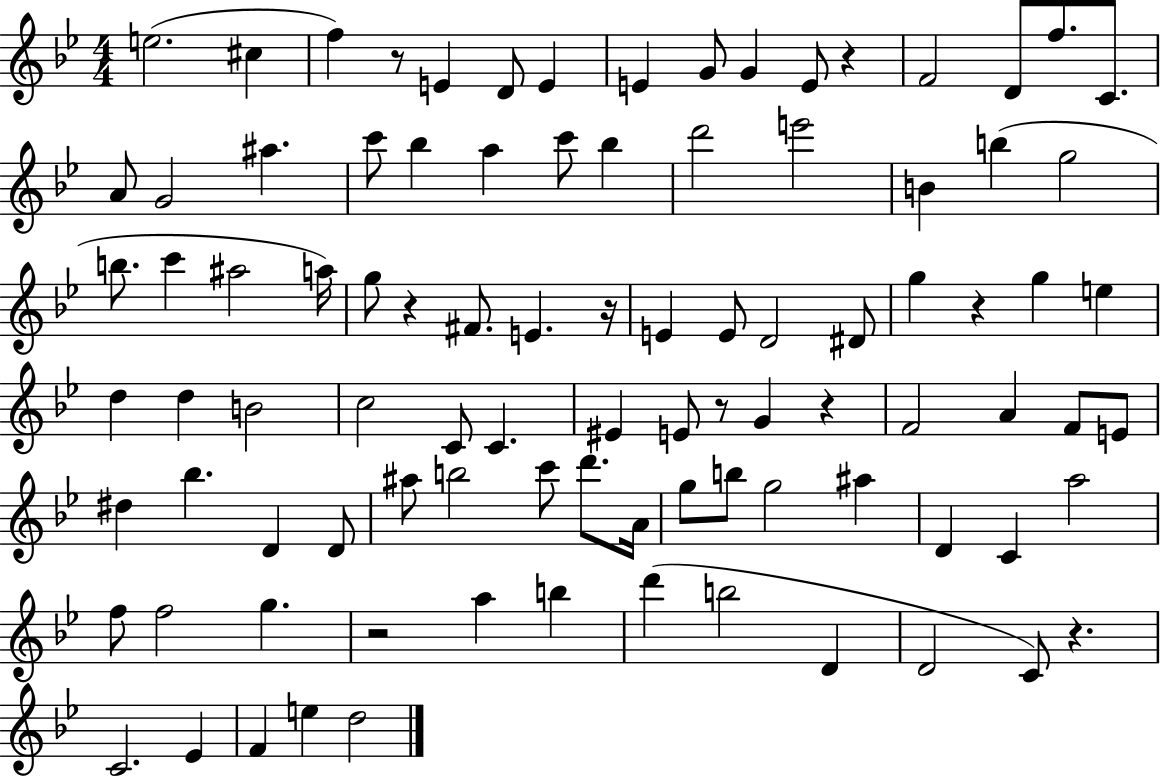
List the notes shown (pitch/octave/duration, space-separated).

E5/h. C#5/q F5/q R/e E4/q D4/e E4/q E4/q G4/e G4/q E4/e R/q F4/h D4/e F5/e. C4/e. A4/e G4/h A#5/q. C6/e Bb5/q A5/q C6/e Bb5/q D6/h E6/h B4/q B5/q G5/h B5/e. C6/q A#5/h A5/s G5/e R/q F#4/e. E4/q. R/s E4/q E4/e D4/h D#4/e G5/q R/q G5/q E5/q D5/q D5/q B4/h C5/h C4/e C4/q. E#4/q E4/e R/e G4/q R/q F4/h A4/q F4/e E4/e D#5/q Bb5/q. D4/q D4/e A#5/e B5/h C6/e D6/e. A4/s G5/e B5/e G5/h A#5/q D4/q C4/q A5/h F5/e F5/h G5/q. R/h A5/q B5/q D6/q B5/h D4/q D4/h C4/e R/q. C4/h. Eb4/q F4/q E5/q D5/h